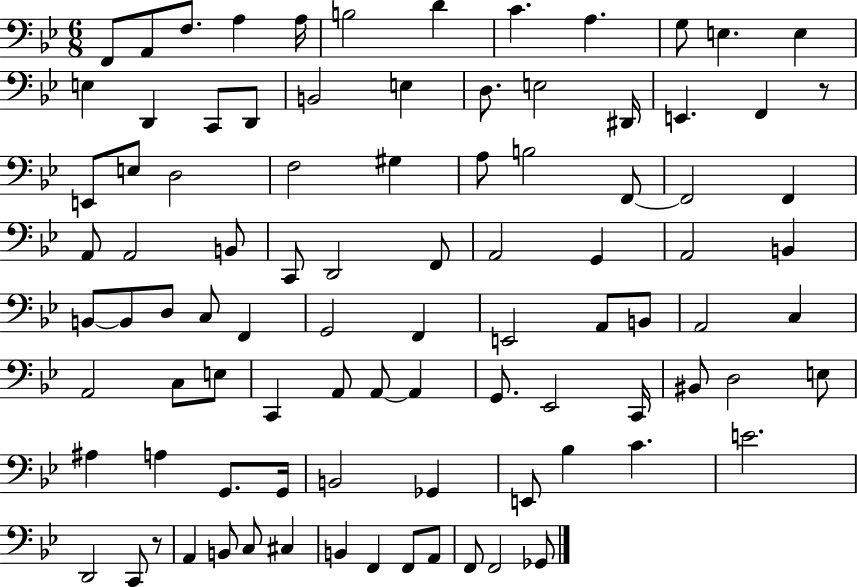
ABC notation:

X:1
T:
M:6/8
L:1/8
K:Bb clef=bass
F,, A,, F,3/2 A,2 A,/2 | =B,4 D2 | C3 A,3 | G, =E,3 =E,2 |
=E,2 D,,2 C,, D,, | =B,,4 =E,2 | D,3/2 =E,4 ^D,,/2 | =E,,3 F,,2 z |
=E,, =E, D,4 | F,4 ^G,2 | A, =B,4 F,,- | F,,4 F,,2 |
A,, A,,4 =B,, | C,, D,,4 F,, | A,,4 G,,2 | A,,4 =B,,2 |
=B,,- =B,, D, C, F,,2 | G,,4 F,,2 | =E,,4 A,, =B,, | A,,4 C,2 |
A,,4 C, =E, | C,,2 A,, A,,- A,,2 | G,,3/2 E,,4 C,,/2 | ^B,, D,4 =E, |
^A,2 =A,2 G,,3/2 G,,/2 | =B,,4 _G,,2 | =E,, B,2 C3 | =E6 |
D,,4 C,, z | A,,2 =B,, C, ^C,2 | =B,,2 F,,2 F,, A,, | F,, F,,4 _G,, |]